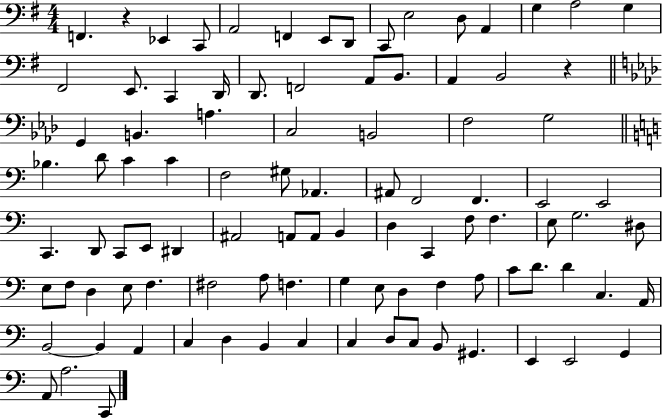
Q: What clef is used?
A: bass